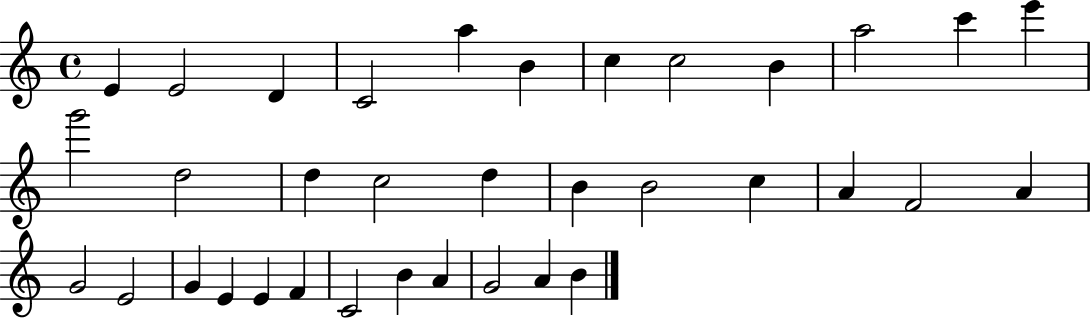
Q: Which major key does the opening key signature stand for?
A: C major